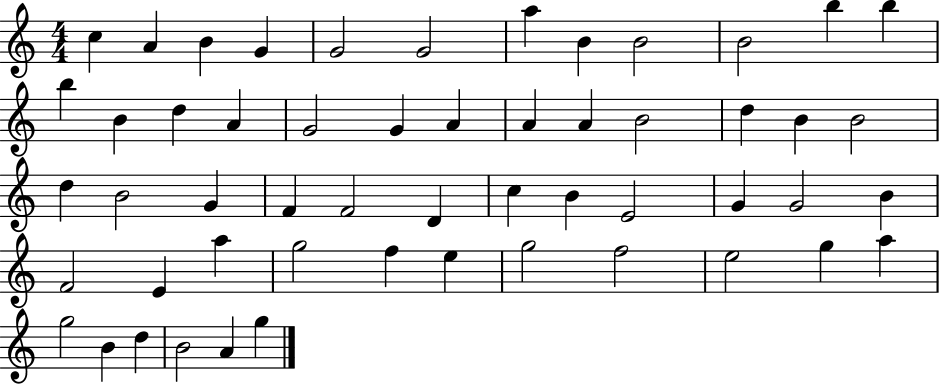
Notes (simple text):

C5/q A4/q B4/q G4/q G4/h G4/h A5/q B4/q B4/h B4/h B5/q B5/q B5/q B4/q D5/q A4/q G4/h G4/q A4/q A4/q A4/q B4/h D5/q B4/q B4/h D5/q B4/h G4/q F4/q F4/h D4/q C5/q B4/q E4/h G4/q G4/h B4/q F4/h E4/q A5/q G5/h F5/q E5/q G5/h F5/h E5/h G5/q A5/q G5/h B4/q D5/q B4/h A4/q G5/q